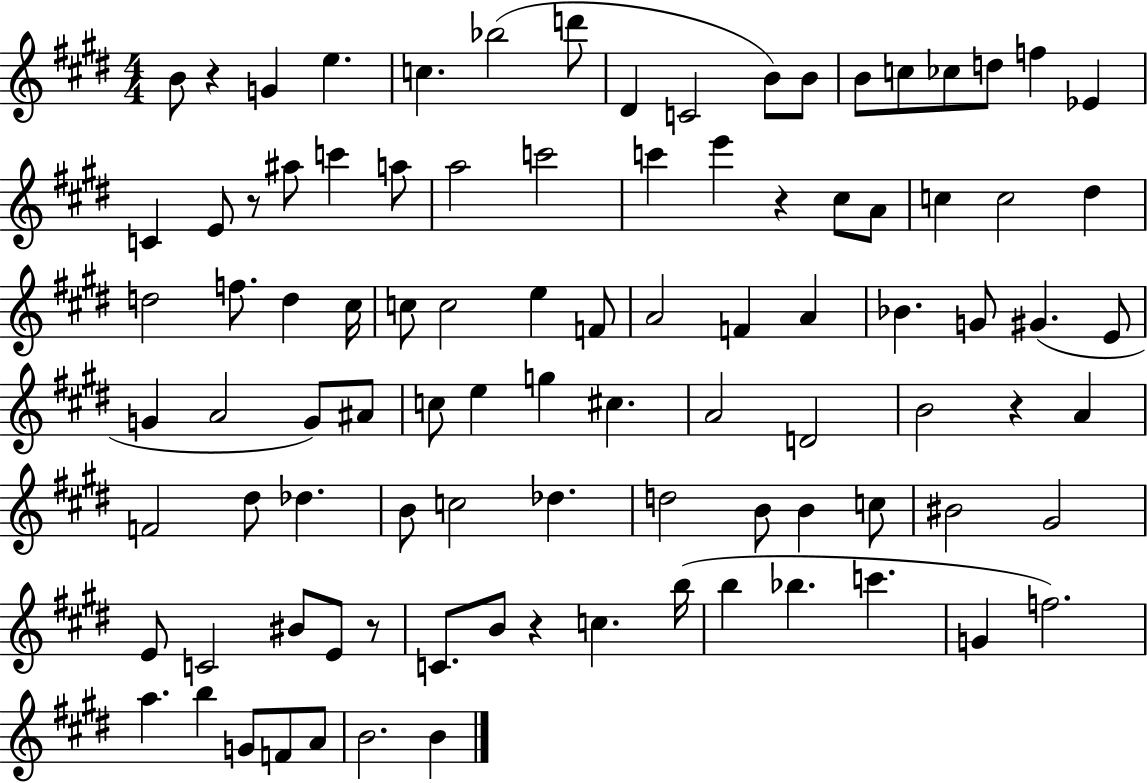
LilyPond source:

{
  \clef treble
  \numericTimeSignature
  \time 4/4
  \key e \major
  b'8 r4 g'4 e''4. | c''4. bes''2( d'''8 | dis'4 c'2 b'8) b'8 | b'8 c''8 ces''8 d''8 f''4 ees'4 | \break c'4 e'8 r8 ais''8 c'''4 a''8 | a''2 c'''2 | c'''4 e'''4 r4 cis''8 a'8 | c''4 c''2 dis''4 | \break d''2 f''8. d''4 cis''16 | c''8 c''2 e''4 f'8 | a'2 f'4 a'4 | bes'4. g'8 gis'4.( e'8 | \break g'4 a'2 g'8) ais'8 | c''8 e''4 g''4 cis''4. | a'2 d'2 | b'2 r4 a'4 | \break f'2 dis''8 des''4. | b'8 c''2 des''4. | d''2 b'8 b'4 c''8 | bis'2 gis'2 | \break e'8 c'2 bis'8 e'8 r8 | c'8. b'8 r4 c''4. b''16( | b''4 bes''4. c'''4. | g'4 f''2.) | \break a''4. b''4 g'8 f'8 a'8 | b'2. b'4 | \bar "|."
}